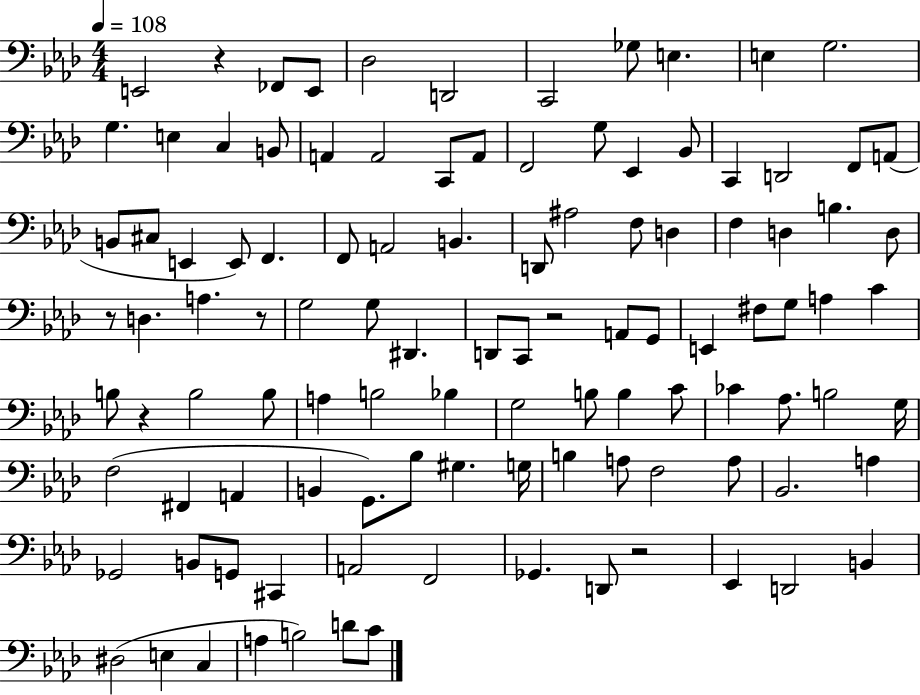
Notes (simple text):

E2/h R/q Fb2/e E2/e Db3/h D2/h C2/h Gb3/e E3/q. E3/q G3/h. G3/q. E3/q C3/q B2/e A2/q A2/h C2/e A2/e F2/h G3/e Eb2/q Bb2/e C2/q D2/h F2/e A2/e B2/e C#3/e E2/q E2/e F2/q. F2/e A2/h B2/q. D2/e A#3/h F3/e D3/q F3/q D3/q B3/q. D3/e R/e D3/q. A3/q. R/e G3/h G3/e D#2/q. D2/e C2/e R/h A2/e G2/e E2/q F#3/e G3/e A3/q C4/q B3/e R/q B3/h B3/e A3/q B3/h Bb3/q G3/h B3/e B3/q C4/e Cb4/q Ab3/e. B3/h G3/s F3/h F#2/q A2/q B2/q G2/e. Bb3/e G#3/q. G3/s B3/q A3/e F3/h A3/e Bb2/h. A3/q Gb2/h B2/e G2/e C#2/q A2/h F2/h Gb2/q. D2/e R/h Eb2/q D2/h B2/q D#3/h E3/q C3/q A3/q B3/h D4/e C4/e